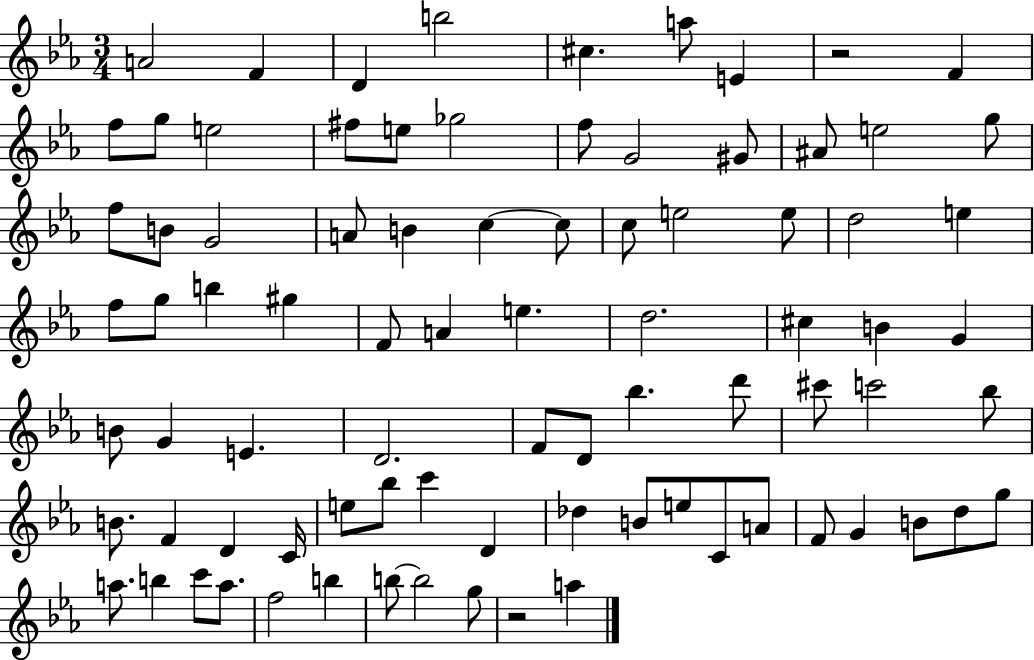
A4/h F4/q D4/q B5/h C#5/q. A5/e E4/q R/h F4/q F5/e G5/e E5/h F#5/e E5/e Gb5/h F5/e G4/h G#4/e A#4/e E5/h G5/e F5/e B4/e G4/h A4/e B4/q C5/q C5/e C5/e E5/h E5/e D5/h E5/q F5/e G5/e B5/q G#5/q F4/e A4/q E5/q. D5/h. C#5/q B4/q G4/q B4/e G4/q E4/q. D4/h. F4/e D4/e Bb5/q. D6/e C#6/e C6/h Bb5/e B4/e. F4/q D4/q C4/s E5/e Bb5/e C6/q D4/q Db5/q B4/e E5/e C4/e A4/e F4/e G4/q B4/e D5/e G5/e A5/e. B5/q C6/e A5/e. F5/h B5/q B5/e B5/h G5/e R/h A5/q